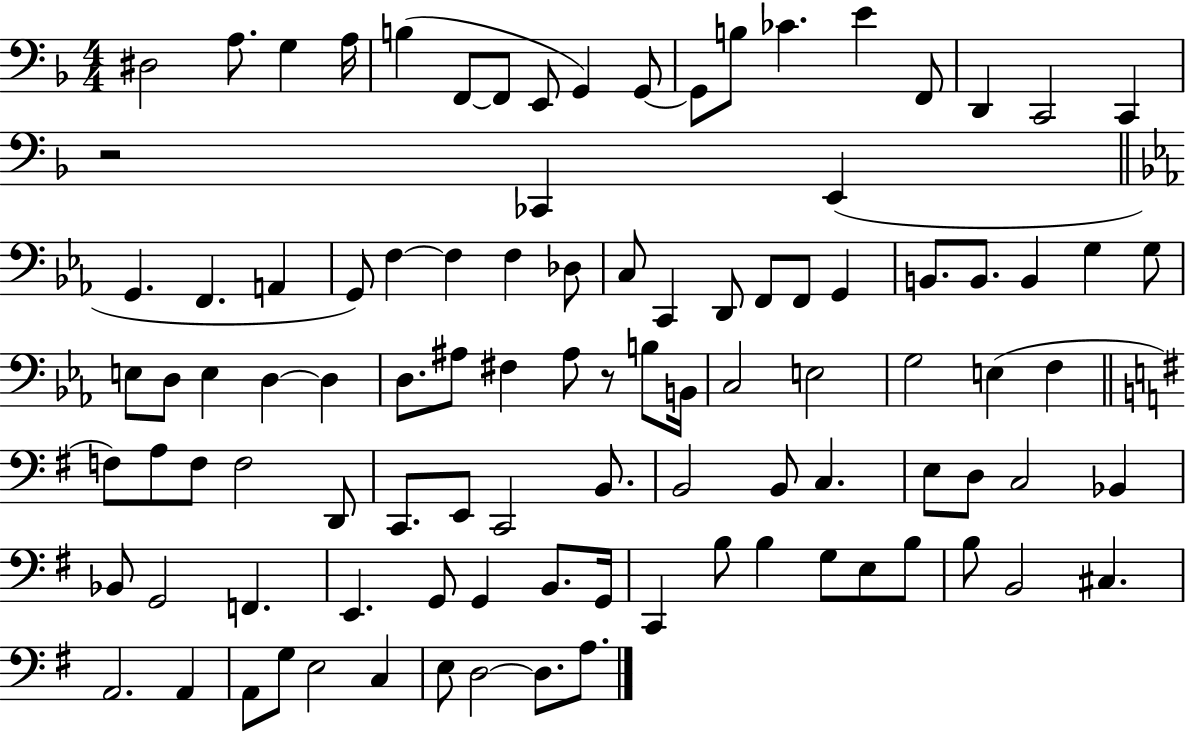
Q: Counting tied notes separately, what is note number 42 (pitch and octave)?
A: E3